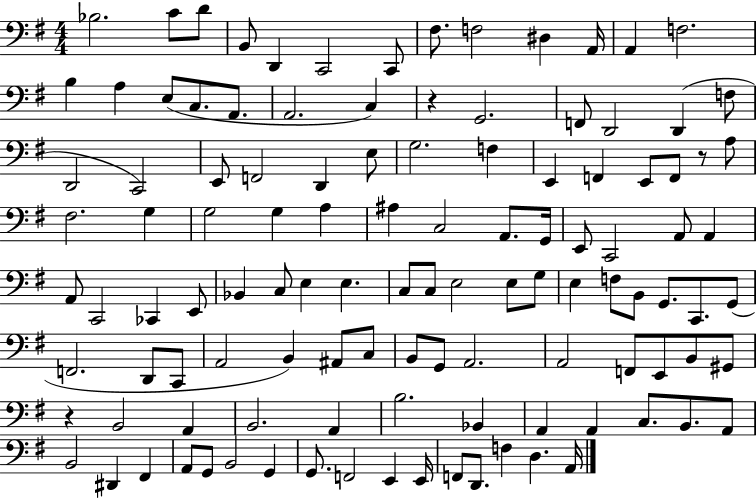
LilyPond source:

{
  \clef bass
  \numericTimeSignature
  \time 4/4
  \key g \major
  bes2. c'8 d'8 | b,8 d,4 c,2 c,8 | fis8. f2 dis4 a,16 | a,4 f2. | \break b4 a4 e8( c8. a,8. | a,2. c4) | r4 g,2. | f,8 d,2 d,4( f8 | \break d,2 c,2) | e,8 f,2 d,4 e8 | g2. f4 | e,4 f,4 e,8 f,8 r8 a8 | \break fis2. g4 | g2 g4 a4 | ais4 c2 a,8. g,16 | e,8 c,2 a,8 a,4 | \break a,8 c,2 ces,4 e,8 | bes,4 c8 e4 e4. | c8 c8 e2 e8 g8 | e4 f8 b,8 g,8. c,8. g,8( | \break f,2. d,8 c,8 | a,2 b,4) ais,8 c8 | b,8 g,8 a,2. | a,2 f,8 e,8 b,8 gis,8 | \break r4 b,2 a,4 | b,2. a,4 | b2. bes,4 | a,4 a,4 c8. b,8. a,8 | \break b,2 dis,4 fis,4 | a,8 g,8 b,2 g,4 | g,8. f,2 e,4 e,16 | f,8 d,8. f4 d4. a,16 | \break \bar "|."
}